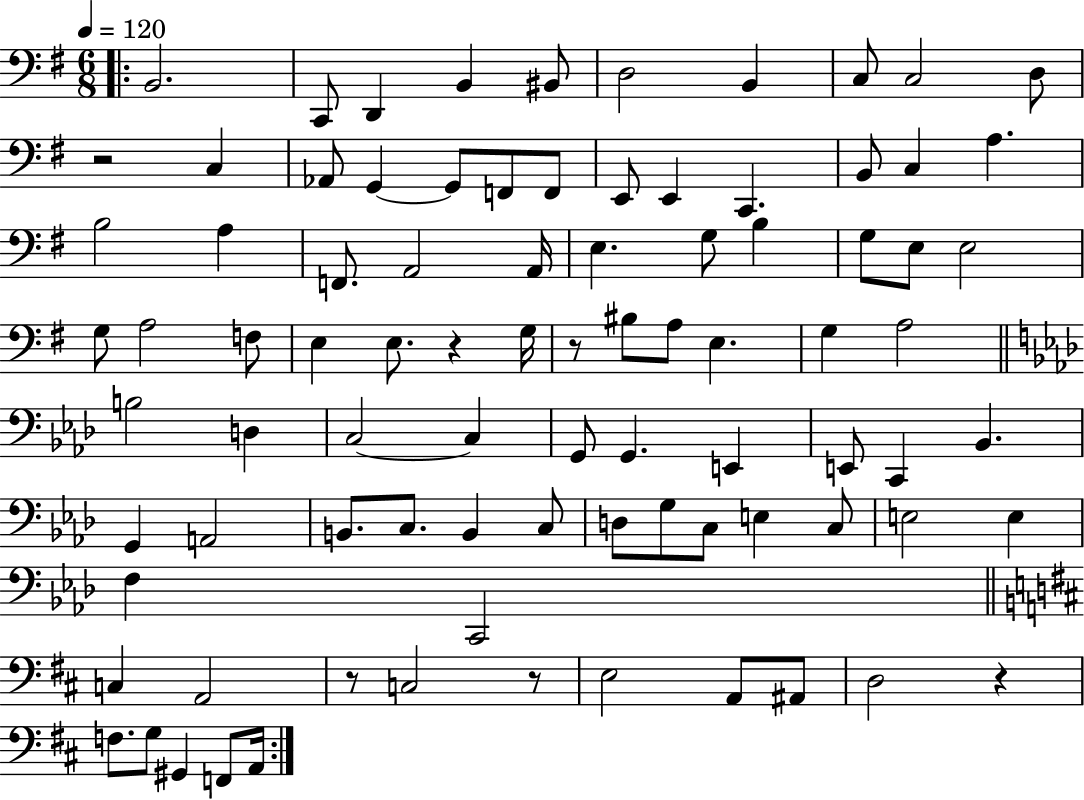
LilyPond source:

{
  \clef bass
  \numericTimeSignature
  \time 6/8
  \key g \major
  \tempo 4 = 120
  \repeat volta 2 { \bar ".|:" b,2. | c,8 d,4 b,4 bis,8 | d2 b,4 | c8 c2 d8 | \break r2 c4 | aes,8 g,4~ g,8 f,8 f,8 | e,8 e,4 c,4. | b,8 c4 a4. | \break b2 a4 | f,8. a,2 a,16 | e4. g8 b4 | g8 e8 e2 | \break g8 a2 f8 | e4 e8. r4 g16 | r8 bis8 a8 e4. | g4 a2 | \break \bar "||" \break \key f \minor b2 d4 | c2~ c4 | g,8 g,4. e,4 | e,8 c,4 bes,4. | \break g,4 a,2 | b,8. c8. b,4 c8 | d8 g8 c8 e4 c8 | e2 e4 | \break f4 c,2 | \bar "||" \break \key b \minor c4 a,2 | r8 c2 r8 | e2 a,8 ais,8 | d2 r4 | \break f8. g8 gis,4 f,8 a,16 | }
}